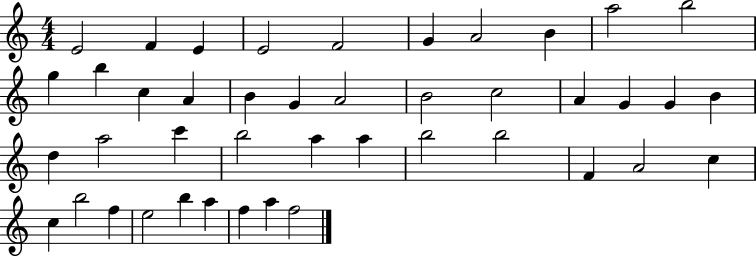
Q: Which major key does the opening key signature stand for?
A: C major